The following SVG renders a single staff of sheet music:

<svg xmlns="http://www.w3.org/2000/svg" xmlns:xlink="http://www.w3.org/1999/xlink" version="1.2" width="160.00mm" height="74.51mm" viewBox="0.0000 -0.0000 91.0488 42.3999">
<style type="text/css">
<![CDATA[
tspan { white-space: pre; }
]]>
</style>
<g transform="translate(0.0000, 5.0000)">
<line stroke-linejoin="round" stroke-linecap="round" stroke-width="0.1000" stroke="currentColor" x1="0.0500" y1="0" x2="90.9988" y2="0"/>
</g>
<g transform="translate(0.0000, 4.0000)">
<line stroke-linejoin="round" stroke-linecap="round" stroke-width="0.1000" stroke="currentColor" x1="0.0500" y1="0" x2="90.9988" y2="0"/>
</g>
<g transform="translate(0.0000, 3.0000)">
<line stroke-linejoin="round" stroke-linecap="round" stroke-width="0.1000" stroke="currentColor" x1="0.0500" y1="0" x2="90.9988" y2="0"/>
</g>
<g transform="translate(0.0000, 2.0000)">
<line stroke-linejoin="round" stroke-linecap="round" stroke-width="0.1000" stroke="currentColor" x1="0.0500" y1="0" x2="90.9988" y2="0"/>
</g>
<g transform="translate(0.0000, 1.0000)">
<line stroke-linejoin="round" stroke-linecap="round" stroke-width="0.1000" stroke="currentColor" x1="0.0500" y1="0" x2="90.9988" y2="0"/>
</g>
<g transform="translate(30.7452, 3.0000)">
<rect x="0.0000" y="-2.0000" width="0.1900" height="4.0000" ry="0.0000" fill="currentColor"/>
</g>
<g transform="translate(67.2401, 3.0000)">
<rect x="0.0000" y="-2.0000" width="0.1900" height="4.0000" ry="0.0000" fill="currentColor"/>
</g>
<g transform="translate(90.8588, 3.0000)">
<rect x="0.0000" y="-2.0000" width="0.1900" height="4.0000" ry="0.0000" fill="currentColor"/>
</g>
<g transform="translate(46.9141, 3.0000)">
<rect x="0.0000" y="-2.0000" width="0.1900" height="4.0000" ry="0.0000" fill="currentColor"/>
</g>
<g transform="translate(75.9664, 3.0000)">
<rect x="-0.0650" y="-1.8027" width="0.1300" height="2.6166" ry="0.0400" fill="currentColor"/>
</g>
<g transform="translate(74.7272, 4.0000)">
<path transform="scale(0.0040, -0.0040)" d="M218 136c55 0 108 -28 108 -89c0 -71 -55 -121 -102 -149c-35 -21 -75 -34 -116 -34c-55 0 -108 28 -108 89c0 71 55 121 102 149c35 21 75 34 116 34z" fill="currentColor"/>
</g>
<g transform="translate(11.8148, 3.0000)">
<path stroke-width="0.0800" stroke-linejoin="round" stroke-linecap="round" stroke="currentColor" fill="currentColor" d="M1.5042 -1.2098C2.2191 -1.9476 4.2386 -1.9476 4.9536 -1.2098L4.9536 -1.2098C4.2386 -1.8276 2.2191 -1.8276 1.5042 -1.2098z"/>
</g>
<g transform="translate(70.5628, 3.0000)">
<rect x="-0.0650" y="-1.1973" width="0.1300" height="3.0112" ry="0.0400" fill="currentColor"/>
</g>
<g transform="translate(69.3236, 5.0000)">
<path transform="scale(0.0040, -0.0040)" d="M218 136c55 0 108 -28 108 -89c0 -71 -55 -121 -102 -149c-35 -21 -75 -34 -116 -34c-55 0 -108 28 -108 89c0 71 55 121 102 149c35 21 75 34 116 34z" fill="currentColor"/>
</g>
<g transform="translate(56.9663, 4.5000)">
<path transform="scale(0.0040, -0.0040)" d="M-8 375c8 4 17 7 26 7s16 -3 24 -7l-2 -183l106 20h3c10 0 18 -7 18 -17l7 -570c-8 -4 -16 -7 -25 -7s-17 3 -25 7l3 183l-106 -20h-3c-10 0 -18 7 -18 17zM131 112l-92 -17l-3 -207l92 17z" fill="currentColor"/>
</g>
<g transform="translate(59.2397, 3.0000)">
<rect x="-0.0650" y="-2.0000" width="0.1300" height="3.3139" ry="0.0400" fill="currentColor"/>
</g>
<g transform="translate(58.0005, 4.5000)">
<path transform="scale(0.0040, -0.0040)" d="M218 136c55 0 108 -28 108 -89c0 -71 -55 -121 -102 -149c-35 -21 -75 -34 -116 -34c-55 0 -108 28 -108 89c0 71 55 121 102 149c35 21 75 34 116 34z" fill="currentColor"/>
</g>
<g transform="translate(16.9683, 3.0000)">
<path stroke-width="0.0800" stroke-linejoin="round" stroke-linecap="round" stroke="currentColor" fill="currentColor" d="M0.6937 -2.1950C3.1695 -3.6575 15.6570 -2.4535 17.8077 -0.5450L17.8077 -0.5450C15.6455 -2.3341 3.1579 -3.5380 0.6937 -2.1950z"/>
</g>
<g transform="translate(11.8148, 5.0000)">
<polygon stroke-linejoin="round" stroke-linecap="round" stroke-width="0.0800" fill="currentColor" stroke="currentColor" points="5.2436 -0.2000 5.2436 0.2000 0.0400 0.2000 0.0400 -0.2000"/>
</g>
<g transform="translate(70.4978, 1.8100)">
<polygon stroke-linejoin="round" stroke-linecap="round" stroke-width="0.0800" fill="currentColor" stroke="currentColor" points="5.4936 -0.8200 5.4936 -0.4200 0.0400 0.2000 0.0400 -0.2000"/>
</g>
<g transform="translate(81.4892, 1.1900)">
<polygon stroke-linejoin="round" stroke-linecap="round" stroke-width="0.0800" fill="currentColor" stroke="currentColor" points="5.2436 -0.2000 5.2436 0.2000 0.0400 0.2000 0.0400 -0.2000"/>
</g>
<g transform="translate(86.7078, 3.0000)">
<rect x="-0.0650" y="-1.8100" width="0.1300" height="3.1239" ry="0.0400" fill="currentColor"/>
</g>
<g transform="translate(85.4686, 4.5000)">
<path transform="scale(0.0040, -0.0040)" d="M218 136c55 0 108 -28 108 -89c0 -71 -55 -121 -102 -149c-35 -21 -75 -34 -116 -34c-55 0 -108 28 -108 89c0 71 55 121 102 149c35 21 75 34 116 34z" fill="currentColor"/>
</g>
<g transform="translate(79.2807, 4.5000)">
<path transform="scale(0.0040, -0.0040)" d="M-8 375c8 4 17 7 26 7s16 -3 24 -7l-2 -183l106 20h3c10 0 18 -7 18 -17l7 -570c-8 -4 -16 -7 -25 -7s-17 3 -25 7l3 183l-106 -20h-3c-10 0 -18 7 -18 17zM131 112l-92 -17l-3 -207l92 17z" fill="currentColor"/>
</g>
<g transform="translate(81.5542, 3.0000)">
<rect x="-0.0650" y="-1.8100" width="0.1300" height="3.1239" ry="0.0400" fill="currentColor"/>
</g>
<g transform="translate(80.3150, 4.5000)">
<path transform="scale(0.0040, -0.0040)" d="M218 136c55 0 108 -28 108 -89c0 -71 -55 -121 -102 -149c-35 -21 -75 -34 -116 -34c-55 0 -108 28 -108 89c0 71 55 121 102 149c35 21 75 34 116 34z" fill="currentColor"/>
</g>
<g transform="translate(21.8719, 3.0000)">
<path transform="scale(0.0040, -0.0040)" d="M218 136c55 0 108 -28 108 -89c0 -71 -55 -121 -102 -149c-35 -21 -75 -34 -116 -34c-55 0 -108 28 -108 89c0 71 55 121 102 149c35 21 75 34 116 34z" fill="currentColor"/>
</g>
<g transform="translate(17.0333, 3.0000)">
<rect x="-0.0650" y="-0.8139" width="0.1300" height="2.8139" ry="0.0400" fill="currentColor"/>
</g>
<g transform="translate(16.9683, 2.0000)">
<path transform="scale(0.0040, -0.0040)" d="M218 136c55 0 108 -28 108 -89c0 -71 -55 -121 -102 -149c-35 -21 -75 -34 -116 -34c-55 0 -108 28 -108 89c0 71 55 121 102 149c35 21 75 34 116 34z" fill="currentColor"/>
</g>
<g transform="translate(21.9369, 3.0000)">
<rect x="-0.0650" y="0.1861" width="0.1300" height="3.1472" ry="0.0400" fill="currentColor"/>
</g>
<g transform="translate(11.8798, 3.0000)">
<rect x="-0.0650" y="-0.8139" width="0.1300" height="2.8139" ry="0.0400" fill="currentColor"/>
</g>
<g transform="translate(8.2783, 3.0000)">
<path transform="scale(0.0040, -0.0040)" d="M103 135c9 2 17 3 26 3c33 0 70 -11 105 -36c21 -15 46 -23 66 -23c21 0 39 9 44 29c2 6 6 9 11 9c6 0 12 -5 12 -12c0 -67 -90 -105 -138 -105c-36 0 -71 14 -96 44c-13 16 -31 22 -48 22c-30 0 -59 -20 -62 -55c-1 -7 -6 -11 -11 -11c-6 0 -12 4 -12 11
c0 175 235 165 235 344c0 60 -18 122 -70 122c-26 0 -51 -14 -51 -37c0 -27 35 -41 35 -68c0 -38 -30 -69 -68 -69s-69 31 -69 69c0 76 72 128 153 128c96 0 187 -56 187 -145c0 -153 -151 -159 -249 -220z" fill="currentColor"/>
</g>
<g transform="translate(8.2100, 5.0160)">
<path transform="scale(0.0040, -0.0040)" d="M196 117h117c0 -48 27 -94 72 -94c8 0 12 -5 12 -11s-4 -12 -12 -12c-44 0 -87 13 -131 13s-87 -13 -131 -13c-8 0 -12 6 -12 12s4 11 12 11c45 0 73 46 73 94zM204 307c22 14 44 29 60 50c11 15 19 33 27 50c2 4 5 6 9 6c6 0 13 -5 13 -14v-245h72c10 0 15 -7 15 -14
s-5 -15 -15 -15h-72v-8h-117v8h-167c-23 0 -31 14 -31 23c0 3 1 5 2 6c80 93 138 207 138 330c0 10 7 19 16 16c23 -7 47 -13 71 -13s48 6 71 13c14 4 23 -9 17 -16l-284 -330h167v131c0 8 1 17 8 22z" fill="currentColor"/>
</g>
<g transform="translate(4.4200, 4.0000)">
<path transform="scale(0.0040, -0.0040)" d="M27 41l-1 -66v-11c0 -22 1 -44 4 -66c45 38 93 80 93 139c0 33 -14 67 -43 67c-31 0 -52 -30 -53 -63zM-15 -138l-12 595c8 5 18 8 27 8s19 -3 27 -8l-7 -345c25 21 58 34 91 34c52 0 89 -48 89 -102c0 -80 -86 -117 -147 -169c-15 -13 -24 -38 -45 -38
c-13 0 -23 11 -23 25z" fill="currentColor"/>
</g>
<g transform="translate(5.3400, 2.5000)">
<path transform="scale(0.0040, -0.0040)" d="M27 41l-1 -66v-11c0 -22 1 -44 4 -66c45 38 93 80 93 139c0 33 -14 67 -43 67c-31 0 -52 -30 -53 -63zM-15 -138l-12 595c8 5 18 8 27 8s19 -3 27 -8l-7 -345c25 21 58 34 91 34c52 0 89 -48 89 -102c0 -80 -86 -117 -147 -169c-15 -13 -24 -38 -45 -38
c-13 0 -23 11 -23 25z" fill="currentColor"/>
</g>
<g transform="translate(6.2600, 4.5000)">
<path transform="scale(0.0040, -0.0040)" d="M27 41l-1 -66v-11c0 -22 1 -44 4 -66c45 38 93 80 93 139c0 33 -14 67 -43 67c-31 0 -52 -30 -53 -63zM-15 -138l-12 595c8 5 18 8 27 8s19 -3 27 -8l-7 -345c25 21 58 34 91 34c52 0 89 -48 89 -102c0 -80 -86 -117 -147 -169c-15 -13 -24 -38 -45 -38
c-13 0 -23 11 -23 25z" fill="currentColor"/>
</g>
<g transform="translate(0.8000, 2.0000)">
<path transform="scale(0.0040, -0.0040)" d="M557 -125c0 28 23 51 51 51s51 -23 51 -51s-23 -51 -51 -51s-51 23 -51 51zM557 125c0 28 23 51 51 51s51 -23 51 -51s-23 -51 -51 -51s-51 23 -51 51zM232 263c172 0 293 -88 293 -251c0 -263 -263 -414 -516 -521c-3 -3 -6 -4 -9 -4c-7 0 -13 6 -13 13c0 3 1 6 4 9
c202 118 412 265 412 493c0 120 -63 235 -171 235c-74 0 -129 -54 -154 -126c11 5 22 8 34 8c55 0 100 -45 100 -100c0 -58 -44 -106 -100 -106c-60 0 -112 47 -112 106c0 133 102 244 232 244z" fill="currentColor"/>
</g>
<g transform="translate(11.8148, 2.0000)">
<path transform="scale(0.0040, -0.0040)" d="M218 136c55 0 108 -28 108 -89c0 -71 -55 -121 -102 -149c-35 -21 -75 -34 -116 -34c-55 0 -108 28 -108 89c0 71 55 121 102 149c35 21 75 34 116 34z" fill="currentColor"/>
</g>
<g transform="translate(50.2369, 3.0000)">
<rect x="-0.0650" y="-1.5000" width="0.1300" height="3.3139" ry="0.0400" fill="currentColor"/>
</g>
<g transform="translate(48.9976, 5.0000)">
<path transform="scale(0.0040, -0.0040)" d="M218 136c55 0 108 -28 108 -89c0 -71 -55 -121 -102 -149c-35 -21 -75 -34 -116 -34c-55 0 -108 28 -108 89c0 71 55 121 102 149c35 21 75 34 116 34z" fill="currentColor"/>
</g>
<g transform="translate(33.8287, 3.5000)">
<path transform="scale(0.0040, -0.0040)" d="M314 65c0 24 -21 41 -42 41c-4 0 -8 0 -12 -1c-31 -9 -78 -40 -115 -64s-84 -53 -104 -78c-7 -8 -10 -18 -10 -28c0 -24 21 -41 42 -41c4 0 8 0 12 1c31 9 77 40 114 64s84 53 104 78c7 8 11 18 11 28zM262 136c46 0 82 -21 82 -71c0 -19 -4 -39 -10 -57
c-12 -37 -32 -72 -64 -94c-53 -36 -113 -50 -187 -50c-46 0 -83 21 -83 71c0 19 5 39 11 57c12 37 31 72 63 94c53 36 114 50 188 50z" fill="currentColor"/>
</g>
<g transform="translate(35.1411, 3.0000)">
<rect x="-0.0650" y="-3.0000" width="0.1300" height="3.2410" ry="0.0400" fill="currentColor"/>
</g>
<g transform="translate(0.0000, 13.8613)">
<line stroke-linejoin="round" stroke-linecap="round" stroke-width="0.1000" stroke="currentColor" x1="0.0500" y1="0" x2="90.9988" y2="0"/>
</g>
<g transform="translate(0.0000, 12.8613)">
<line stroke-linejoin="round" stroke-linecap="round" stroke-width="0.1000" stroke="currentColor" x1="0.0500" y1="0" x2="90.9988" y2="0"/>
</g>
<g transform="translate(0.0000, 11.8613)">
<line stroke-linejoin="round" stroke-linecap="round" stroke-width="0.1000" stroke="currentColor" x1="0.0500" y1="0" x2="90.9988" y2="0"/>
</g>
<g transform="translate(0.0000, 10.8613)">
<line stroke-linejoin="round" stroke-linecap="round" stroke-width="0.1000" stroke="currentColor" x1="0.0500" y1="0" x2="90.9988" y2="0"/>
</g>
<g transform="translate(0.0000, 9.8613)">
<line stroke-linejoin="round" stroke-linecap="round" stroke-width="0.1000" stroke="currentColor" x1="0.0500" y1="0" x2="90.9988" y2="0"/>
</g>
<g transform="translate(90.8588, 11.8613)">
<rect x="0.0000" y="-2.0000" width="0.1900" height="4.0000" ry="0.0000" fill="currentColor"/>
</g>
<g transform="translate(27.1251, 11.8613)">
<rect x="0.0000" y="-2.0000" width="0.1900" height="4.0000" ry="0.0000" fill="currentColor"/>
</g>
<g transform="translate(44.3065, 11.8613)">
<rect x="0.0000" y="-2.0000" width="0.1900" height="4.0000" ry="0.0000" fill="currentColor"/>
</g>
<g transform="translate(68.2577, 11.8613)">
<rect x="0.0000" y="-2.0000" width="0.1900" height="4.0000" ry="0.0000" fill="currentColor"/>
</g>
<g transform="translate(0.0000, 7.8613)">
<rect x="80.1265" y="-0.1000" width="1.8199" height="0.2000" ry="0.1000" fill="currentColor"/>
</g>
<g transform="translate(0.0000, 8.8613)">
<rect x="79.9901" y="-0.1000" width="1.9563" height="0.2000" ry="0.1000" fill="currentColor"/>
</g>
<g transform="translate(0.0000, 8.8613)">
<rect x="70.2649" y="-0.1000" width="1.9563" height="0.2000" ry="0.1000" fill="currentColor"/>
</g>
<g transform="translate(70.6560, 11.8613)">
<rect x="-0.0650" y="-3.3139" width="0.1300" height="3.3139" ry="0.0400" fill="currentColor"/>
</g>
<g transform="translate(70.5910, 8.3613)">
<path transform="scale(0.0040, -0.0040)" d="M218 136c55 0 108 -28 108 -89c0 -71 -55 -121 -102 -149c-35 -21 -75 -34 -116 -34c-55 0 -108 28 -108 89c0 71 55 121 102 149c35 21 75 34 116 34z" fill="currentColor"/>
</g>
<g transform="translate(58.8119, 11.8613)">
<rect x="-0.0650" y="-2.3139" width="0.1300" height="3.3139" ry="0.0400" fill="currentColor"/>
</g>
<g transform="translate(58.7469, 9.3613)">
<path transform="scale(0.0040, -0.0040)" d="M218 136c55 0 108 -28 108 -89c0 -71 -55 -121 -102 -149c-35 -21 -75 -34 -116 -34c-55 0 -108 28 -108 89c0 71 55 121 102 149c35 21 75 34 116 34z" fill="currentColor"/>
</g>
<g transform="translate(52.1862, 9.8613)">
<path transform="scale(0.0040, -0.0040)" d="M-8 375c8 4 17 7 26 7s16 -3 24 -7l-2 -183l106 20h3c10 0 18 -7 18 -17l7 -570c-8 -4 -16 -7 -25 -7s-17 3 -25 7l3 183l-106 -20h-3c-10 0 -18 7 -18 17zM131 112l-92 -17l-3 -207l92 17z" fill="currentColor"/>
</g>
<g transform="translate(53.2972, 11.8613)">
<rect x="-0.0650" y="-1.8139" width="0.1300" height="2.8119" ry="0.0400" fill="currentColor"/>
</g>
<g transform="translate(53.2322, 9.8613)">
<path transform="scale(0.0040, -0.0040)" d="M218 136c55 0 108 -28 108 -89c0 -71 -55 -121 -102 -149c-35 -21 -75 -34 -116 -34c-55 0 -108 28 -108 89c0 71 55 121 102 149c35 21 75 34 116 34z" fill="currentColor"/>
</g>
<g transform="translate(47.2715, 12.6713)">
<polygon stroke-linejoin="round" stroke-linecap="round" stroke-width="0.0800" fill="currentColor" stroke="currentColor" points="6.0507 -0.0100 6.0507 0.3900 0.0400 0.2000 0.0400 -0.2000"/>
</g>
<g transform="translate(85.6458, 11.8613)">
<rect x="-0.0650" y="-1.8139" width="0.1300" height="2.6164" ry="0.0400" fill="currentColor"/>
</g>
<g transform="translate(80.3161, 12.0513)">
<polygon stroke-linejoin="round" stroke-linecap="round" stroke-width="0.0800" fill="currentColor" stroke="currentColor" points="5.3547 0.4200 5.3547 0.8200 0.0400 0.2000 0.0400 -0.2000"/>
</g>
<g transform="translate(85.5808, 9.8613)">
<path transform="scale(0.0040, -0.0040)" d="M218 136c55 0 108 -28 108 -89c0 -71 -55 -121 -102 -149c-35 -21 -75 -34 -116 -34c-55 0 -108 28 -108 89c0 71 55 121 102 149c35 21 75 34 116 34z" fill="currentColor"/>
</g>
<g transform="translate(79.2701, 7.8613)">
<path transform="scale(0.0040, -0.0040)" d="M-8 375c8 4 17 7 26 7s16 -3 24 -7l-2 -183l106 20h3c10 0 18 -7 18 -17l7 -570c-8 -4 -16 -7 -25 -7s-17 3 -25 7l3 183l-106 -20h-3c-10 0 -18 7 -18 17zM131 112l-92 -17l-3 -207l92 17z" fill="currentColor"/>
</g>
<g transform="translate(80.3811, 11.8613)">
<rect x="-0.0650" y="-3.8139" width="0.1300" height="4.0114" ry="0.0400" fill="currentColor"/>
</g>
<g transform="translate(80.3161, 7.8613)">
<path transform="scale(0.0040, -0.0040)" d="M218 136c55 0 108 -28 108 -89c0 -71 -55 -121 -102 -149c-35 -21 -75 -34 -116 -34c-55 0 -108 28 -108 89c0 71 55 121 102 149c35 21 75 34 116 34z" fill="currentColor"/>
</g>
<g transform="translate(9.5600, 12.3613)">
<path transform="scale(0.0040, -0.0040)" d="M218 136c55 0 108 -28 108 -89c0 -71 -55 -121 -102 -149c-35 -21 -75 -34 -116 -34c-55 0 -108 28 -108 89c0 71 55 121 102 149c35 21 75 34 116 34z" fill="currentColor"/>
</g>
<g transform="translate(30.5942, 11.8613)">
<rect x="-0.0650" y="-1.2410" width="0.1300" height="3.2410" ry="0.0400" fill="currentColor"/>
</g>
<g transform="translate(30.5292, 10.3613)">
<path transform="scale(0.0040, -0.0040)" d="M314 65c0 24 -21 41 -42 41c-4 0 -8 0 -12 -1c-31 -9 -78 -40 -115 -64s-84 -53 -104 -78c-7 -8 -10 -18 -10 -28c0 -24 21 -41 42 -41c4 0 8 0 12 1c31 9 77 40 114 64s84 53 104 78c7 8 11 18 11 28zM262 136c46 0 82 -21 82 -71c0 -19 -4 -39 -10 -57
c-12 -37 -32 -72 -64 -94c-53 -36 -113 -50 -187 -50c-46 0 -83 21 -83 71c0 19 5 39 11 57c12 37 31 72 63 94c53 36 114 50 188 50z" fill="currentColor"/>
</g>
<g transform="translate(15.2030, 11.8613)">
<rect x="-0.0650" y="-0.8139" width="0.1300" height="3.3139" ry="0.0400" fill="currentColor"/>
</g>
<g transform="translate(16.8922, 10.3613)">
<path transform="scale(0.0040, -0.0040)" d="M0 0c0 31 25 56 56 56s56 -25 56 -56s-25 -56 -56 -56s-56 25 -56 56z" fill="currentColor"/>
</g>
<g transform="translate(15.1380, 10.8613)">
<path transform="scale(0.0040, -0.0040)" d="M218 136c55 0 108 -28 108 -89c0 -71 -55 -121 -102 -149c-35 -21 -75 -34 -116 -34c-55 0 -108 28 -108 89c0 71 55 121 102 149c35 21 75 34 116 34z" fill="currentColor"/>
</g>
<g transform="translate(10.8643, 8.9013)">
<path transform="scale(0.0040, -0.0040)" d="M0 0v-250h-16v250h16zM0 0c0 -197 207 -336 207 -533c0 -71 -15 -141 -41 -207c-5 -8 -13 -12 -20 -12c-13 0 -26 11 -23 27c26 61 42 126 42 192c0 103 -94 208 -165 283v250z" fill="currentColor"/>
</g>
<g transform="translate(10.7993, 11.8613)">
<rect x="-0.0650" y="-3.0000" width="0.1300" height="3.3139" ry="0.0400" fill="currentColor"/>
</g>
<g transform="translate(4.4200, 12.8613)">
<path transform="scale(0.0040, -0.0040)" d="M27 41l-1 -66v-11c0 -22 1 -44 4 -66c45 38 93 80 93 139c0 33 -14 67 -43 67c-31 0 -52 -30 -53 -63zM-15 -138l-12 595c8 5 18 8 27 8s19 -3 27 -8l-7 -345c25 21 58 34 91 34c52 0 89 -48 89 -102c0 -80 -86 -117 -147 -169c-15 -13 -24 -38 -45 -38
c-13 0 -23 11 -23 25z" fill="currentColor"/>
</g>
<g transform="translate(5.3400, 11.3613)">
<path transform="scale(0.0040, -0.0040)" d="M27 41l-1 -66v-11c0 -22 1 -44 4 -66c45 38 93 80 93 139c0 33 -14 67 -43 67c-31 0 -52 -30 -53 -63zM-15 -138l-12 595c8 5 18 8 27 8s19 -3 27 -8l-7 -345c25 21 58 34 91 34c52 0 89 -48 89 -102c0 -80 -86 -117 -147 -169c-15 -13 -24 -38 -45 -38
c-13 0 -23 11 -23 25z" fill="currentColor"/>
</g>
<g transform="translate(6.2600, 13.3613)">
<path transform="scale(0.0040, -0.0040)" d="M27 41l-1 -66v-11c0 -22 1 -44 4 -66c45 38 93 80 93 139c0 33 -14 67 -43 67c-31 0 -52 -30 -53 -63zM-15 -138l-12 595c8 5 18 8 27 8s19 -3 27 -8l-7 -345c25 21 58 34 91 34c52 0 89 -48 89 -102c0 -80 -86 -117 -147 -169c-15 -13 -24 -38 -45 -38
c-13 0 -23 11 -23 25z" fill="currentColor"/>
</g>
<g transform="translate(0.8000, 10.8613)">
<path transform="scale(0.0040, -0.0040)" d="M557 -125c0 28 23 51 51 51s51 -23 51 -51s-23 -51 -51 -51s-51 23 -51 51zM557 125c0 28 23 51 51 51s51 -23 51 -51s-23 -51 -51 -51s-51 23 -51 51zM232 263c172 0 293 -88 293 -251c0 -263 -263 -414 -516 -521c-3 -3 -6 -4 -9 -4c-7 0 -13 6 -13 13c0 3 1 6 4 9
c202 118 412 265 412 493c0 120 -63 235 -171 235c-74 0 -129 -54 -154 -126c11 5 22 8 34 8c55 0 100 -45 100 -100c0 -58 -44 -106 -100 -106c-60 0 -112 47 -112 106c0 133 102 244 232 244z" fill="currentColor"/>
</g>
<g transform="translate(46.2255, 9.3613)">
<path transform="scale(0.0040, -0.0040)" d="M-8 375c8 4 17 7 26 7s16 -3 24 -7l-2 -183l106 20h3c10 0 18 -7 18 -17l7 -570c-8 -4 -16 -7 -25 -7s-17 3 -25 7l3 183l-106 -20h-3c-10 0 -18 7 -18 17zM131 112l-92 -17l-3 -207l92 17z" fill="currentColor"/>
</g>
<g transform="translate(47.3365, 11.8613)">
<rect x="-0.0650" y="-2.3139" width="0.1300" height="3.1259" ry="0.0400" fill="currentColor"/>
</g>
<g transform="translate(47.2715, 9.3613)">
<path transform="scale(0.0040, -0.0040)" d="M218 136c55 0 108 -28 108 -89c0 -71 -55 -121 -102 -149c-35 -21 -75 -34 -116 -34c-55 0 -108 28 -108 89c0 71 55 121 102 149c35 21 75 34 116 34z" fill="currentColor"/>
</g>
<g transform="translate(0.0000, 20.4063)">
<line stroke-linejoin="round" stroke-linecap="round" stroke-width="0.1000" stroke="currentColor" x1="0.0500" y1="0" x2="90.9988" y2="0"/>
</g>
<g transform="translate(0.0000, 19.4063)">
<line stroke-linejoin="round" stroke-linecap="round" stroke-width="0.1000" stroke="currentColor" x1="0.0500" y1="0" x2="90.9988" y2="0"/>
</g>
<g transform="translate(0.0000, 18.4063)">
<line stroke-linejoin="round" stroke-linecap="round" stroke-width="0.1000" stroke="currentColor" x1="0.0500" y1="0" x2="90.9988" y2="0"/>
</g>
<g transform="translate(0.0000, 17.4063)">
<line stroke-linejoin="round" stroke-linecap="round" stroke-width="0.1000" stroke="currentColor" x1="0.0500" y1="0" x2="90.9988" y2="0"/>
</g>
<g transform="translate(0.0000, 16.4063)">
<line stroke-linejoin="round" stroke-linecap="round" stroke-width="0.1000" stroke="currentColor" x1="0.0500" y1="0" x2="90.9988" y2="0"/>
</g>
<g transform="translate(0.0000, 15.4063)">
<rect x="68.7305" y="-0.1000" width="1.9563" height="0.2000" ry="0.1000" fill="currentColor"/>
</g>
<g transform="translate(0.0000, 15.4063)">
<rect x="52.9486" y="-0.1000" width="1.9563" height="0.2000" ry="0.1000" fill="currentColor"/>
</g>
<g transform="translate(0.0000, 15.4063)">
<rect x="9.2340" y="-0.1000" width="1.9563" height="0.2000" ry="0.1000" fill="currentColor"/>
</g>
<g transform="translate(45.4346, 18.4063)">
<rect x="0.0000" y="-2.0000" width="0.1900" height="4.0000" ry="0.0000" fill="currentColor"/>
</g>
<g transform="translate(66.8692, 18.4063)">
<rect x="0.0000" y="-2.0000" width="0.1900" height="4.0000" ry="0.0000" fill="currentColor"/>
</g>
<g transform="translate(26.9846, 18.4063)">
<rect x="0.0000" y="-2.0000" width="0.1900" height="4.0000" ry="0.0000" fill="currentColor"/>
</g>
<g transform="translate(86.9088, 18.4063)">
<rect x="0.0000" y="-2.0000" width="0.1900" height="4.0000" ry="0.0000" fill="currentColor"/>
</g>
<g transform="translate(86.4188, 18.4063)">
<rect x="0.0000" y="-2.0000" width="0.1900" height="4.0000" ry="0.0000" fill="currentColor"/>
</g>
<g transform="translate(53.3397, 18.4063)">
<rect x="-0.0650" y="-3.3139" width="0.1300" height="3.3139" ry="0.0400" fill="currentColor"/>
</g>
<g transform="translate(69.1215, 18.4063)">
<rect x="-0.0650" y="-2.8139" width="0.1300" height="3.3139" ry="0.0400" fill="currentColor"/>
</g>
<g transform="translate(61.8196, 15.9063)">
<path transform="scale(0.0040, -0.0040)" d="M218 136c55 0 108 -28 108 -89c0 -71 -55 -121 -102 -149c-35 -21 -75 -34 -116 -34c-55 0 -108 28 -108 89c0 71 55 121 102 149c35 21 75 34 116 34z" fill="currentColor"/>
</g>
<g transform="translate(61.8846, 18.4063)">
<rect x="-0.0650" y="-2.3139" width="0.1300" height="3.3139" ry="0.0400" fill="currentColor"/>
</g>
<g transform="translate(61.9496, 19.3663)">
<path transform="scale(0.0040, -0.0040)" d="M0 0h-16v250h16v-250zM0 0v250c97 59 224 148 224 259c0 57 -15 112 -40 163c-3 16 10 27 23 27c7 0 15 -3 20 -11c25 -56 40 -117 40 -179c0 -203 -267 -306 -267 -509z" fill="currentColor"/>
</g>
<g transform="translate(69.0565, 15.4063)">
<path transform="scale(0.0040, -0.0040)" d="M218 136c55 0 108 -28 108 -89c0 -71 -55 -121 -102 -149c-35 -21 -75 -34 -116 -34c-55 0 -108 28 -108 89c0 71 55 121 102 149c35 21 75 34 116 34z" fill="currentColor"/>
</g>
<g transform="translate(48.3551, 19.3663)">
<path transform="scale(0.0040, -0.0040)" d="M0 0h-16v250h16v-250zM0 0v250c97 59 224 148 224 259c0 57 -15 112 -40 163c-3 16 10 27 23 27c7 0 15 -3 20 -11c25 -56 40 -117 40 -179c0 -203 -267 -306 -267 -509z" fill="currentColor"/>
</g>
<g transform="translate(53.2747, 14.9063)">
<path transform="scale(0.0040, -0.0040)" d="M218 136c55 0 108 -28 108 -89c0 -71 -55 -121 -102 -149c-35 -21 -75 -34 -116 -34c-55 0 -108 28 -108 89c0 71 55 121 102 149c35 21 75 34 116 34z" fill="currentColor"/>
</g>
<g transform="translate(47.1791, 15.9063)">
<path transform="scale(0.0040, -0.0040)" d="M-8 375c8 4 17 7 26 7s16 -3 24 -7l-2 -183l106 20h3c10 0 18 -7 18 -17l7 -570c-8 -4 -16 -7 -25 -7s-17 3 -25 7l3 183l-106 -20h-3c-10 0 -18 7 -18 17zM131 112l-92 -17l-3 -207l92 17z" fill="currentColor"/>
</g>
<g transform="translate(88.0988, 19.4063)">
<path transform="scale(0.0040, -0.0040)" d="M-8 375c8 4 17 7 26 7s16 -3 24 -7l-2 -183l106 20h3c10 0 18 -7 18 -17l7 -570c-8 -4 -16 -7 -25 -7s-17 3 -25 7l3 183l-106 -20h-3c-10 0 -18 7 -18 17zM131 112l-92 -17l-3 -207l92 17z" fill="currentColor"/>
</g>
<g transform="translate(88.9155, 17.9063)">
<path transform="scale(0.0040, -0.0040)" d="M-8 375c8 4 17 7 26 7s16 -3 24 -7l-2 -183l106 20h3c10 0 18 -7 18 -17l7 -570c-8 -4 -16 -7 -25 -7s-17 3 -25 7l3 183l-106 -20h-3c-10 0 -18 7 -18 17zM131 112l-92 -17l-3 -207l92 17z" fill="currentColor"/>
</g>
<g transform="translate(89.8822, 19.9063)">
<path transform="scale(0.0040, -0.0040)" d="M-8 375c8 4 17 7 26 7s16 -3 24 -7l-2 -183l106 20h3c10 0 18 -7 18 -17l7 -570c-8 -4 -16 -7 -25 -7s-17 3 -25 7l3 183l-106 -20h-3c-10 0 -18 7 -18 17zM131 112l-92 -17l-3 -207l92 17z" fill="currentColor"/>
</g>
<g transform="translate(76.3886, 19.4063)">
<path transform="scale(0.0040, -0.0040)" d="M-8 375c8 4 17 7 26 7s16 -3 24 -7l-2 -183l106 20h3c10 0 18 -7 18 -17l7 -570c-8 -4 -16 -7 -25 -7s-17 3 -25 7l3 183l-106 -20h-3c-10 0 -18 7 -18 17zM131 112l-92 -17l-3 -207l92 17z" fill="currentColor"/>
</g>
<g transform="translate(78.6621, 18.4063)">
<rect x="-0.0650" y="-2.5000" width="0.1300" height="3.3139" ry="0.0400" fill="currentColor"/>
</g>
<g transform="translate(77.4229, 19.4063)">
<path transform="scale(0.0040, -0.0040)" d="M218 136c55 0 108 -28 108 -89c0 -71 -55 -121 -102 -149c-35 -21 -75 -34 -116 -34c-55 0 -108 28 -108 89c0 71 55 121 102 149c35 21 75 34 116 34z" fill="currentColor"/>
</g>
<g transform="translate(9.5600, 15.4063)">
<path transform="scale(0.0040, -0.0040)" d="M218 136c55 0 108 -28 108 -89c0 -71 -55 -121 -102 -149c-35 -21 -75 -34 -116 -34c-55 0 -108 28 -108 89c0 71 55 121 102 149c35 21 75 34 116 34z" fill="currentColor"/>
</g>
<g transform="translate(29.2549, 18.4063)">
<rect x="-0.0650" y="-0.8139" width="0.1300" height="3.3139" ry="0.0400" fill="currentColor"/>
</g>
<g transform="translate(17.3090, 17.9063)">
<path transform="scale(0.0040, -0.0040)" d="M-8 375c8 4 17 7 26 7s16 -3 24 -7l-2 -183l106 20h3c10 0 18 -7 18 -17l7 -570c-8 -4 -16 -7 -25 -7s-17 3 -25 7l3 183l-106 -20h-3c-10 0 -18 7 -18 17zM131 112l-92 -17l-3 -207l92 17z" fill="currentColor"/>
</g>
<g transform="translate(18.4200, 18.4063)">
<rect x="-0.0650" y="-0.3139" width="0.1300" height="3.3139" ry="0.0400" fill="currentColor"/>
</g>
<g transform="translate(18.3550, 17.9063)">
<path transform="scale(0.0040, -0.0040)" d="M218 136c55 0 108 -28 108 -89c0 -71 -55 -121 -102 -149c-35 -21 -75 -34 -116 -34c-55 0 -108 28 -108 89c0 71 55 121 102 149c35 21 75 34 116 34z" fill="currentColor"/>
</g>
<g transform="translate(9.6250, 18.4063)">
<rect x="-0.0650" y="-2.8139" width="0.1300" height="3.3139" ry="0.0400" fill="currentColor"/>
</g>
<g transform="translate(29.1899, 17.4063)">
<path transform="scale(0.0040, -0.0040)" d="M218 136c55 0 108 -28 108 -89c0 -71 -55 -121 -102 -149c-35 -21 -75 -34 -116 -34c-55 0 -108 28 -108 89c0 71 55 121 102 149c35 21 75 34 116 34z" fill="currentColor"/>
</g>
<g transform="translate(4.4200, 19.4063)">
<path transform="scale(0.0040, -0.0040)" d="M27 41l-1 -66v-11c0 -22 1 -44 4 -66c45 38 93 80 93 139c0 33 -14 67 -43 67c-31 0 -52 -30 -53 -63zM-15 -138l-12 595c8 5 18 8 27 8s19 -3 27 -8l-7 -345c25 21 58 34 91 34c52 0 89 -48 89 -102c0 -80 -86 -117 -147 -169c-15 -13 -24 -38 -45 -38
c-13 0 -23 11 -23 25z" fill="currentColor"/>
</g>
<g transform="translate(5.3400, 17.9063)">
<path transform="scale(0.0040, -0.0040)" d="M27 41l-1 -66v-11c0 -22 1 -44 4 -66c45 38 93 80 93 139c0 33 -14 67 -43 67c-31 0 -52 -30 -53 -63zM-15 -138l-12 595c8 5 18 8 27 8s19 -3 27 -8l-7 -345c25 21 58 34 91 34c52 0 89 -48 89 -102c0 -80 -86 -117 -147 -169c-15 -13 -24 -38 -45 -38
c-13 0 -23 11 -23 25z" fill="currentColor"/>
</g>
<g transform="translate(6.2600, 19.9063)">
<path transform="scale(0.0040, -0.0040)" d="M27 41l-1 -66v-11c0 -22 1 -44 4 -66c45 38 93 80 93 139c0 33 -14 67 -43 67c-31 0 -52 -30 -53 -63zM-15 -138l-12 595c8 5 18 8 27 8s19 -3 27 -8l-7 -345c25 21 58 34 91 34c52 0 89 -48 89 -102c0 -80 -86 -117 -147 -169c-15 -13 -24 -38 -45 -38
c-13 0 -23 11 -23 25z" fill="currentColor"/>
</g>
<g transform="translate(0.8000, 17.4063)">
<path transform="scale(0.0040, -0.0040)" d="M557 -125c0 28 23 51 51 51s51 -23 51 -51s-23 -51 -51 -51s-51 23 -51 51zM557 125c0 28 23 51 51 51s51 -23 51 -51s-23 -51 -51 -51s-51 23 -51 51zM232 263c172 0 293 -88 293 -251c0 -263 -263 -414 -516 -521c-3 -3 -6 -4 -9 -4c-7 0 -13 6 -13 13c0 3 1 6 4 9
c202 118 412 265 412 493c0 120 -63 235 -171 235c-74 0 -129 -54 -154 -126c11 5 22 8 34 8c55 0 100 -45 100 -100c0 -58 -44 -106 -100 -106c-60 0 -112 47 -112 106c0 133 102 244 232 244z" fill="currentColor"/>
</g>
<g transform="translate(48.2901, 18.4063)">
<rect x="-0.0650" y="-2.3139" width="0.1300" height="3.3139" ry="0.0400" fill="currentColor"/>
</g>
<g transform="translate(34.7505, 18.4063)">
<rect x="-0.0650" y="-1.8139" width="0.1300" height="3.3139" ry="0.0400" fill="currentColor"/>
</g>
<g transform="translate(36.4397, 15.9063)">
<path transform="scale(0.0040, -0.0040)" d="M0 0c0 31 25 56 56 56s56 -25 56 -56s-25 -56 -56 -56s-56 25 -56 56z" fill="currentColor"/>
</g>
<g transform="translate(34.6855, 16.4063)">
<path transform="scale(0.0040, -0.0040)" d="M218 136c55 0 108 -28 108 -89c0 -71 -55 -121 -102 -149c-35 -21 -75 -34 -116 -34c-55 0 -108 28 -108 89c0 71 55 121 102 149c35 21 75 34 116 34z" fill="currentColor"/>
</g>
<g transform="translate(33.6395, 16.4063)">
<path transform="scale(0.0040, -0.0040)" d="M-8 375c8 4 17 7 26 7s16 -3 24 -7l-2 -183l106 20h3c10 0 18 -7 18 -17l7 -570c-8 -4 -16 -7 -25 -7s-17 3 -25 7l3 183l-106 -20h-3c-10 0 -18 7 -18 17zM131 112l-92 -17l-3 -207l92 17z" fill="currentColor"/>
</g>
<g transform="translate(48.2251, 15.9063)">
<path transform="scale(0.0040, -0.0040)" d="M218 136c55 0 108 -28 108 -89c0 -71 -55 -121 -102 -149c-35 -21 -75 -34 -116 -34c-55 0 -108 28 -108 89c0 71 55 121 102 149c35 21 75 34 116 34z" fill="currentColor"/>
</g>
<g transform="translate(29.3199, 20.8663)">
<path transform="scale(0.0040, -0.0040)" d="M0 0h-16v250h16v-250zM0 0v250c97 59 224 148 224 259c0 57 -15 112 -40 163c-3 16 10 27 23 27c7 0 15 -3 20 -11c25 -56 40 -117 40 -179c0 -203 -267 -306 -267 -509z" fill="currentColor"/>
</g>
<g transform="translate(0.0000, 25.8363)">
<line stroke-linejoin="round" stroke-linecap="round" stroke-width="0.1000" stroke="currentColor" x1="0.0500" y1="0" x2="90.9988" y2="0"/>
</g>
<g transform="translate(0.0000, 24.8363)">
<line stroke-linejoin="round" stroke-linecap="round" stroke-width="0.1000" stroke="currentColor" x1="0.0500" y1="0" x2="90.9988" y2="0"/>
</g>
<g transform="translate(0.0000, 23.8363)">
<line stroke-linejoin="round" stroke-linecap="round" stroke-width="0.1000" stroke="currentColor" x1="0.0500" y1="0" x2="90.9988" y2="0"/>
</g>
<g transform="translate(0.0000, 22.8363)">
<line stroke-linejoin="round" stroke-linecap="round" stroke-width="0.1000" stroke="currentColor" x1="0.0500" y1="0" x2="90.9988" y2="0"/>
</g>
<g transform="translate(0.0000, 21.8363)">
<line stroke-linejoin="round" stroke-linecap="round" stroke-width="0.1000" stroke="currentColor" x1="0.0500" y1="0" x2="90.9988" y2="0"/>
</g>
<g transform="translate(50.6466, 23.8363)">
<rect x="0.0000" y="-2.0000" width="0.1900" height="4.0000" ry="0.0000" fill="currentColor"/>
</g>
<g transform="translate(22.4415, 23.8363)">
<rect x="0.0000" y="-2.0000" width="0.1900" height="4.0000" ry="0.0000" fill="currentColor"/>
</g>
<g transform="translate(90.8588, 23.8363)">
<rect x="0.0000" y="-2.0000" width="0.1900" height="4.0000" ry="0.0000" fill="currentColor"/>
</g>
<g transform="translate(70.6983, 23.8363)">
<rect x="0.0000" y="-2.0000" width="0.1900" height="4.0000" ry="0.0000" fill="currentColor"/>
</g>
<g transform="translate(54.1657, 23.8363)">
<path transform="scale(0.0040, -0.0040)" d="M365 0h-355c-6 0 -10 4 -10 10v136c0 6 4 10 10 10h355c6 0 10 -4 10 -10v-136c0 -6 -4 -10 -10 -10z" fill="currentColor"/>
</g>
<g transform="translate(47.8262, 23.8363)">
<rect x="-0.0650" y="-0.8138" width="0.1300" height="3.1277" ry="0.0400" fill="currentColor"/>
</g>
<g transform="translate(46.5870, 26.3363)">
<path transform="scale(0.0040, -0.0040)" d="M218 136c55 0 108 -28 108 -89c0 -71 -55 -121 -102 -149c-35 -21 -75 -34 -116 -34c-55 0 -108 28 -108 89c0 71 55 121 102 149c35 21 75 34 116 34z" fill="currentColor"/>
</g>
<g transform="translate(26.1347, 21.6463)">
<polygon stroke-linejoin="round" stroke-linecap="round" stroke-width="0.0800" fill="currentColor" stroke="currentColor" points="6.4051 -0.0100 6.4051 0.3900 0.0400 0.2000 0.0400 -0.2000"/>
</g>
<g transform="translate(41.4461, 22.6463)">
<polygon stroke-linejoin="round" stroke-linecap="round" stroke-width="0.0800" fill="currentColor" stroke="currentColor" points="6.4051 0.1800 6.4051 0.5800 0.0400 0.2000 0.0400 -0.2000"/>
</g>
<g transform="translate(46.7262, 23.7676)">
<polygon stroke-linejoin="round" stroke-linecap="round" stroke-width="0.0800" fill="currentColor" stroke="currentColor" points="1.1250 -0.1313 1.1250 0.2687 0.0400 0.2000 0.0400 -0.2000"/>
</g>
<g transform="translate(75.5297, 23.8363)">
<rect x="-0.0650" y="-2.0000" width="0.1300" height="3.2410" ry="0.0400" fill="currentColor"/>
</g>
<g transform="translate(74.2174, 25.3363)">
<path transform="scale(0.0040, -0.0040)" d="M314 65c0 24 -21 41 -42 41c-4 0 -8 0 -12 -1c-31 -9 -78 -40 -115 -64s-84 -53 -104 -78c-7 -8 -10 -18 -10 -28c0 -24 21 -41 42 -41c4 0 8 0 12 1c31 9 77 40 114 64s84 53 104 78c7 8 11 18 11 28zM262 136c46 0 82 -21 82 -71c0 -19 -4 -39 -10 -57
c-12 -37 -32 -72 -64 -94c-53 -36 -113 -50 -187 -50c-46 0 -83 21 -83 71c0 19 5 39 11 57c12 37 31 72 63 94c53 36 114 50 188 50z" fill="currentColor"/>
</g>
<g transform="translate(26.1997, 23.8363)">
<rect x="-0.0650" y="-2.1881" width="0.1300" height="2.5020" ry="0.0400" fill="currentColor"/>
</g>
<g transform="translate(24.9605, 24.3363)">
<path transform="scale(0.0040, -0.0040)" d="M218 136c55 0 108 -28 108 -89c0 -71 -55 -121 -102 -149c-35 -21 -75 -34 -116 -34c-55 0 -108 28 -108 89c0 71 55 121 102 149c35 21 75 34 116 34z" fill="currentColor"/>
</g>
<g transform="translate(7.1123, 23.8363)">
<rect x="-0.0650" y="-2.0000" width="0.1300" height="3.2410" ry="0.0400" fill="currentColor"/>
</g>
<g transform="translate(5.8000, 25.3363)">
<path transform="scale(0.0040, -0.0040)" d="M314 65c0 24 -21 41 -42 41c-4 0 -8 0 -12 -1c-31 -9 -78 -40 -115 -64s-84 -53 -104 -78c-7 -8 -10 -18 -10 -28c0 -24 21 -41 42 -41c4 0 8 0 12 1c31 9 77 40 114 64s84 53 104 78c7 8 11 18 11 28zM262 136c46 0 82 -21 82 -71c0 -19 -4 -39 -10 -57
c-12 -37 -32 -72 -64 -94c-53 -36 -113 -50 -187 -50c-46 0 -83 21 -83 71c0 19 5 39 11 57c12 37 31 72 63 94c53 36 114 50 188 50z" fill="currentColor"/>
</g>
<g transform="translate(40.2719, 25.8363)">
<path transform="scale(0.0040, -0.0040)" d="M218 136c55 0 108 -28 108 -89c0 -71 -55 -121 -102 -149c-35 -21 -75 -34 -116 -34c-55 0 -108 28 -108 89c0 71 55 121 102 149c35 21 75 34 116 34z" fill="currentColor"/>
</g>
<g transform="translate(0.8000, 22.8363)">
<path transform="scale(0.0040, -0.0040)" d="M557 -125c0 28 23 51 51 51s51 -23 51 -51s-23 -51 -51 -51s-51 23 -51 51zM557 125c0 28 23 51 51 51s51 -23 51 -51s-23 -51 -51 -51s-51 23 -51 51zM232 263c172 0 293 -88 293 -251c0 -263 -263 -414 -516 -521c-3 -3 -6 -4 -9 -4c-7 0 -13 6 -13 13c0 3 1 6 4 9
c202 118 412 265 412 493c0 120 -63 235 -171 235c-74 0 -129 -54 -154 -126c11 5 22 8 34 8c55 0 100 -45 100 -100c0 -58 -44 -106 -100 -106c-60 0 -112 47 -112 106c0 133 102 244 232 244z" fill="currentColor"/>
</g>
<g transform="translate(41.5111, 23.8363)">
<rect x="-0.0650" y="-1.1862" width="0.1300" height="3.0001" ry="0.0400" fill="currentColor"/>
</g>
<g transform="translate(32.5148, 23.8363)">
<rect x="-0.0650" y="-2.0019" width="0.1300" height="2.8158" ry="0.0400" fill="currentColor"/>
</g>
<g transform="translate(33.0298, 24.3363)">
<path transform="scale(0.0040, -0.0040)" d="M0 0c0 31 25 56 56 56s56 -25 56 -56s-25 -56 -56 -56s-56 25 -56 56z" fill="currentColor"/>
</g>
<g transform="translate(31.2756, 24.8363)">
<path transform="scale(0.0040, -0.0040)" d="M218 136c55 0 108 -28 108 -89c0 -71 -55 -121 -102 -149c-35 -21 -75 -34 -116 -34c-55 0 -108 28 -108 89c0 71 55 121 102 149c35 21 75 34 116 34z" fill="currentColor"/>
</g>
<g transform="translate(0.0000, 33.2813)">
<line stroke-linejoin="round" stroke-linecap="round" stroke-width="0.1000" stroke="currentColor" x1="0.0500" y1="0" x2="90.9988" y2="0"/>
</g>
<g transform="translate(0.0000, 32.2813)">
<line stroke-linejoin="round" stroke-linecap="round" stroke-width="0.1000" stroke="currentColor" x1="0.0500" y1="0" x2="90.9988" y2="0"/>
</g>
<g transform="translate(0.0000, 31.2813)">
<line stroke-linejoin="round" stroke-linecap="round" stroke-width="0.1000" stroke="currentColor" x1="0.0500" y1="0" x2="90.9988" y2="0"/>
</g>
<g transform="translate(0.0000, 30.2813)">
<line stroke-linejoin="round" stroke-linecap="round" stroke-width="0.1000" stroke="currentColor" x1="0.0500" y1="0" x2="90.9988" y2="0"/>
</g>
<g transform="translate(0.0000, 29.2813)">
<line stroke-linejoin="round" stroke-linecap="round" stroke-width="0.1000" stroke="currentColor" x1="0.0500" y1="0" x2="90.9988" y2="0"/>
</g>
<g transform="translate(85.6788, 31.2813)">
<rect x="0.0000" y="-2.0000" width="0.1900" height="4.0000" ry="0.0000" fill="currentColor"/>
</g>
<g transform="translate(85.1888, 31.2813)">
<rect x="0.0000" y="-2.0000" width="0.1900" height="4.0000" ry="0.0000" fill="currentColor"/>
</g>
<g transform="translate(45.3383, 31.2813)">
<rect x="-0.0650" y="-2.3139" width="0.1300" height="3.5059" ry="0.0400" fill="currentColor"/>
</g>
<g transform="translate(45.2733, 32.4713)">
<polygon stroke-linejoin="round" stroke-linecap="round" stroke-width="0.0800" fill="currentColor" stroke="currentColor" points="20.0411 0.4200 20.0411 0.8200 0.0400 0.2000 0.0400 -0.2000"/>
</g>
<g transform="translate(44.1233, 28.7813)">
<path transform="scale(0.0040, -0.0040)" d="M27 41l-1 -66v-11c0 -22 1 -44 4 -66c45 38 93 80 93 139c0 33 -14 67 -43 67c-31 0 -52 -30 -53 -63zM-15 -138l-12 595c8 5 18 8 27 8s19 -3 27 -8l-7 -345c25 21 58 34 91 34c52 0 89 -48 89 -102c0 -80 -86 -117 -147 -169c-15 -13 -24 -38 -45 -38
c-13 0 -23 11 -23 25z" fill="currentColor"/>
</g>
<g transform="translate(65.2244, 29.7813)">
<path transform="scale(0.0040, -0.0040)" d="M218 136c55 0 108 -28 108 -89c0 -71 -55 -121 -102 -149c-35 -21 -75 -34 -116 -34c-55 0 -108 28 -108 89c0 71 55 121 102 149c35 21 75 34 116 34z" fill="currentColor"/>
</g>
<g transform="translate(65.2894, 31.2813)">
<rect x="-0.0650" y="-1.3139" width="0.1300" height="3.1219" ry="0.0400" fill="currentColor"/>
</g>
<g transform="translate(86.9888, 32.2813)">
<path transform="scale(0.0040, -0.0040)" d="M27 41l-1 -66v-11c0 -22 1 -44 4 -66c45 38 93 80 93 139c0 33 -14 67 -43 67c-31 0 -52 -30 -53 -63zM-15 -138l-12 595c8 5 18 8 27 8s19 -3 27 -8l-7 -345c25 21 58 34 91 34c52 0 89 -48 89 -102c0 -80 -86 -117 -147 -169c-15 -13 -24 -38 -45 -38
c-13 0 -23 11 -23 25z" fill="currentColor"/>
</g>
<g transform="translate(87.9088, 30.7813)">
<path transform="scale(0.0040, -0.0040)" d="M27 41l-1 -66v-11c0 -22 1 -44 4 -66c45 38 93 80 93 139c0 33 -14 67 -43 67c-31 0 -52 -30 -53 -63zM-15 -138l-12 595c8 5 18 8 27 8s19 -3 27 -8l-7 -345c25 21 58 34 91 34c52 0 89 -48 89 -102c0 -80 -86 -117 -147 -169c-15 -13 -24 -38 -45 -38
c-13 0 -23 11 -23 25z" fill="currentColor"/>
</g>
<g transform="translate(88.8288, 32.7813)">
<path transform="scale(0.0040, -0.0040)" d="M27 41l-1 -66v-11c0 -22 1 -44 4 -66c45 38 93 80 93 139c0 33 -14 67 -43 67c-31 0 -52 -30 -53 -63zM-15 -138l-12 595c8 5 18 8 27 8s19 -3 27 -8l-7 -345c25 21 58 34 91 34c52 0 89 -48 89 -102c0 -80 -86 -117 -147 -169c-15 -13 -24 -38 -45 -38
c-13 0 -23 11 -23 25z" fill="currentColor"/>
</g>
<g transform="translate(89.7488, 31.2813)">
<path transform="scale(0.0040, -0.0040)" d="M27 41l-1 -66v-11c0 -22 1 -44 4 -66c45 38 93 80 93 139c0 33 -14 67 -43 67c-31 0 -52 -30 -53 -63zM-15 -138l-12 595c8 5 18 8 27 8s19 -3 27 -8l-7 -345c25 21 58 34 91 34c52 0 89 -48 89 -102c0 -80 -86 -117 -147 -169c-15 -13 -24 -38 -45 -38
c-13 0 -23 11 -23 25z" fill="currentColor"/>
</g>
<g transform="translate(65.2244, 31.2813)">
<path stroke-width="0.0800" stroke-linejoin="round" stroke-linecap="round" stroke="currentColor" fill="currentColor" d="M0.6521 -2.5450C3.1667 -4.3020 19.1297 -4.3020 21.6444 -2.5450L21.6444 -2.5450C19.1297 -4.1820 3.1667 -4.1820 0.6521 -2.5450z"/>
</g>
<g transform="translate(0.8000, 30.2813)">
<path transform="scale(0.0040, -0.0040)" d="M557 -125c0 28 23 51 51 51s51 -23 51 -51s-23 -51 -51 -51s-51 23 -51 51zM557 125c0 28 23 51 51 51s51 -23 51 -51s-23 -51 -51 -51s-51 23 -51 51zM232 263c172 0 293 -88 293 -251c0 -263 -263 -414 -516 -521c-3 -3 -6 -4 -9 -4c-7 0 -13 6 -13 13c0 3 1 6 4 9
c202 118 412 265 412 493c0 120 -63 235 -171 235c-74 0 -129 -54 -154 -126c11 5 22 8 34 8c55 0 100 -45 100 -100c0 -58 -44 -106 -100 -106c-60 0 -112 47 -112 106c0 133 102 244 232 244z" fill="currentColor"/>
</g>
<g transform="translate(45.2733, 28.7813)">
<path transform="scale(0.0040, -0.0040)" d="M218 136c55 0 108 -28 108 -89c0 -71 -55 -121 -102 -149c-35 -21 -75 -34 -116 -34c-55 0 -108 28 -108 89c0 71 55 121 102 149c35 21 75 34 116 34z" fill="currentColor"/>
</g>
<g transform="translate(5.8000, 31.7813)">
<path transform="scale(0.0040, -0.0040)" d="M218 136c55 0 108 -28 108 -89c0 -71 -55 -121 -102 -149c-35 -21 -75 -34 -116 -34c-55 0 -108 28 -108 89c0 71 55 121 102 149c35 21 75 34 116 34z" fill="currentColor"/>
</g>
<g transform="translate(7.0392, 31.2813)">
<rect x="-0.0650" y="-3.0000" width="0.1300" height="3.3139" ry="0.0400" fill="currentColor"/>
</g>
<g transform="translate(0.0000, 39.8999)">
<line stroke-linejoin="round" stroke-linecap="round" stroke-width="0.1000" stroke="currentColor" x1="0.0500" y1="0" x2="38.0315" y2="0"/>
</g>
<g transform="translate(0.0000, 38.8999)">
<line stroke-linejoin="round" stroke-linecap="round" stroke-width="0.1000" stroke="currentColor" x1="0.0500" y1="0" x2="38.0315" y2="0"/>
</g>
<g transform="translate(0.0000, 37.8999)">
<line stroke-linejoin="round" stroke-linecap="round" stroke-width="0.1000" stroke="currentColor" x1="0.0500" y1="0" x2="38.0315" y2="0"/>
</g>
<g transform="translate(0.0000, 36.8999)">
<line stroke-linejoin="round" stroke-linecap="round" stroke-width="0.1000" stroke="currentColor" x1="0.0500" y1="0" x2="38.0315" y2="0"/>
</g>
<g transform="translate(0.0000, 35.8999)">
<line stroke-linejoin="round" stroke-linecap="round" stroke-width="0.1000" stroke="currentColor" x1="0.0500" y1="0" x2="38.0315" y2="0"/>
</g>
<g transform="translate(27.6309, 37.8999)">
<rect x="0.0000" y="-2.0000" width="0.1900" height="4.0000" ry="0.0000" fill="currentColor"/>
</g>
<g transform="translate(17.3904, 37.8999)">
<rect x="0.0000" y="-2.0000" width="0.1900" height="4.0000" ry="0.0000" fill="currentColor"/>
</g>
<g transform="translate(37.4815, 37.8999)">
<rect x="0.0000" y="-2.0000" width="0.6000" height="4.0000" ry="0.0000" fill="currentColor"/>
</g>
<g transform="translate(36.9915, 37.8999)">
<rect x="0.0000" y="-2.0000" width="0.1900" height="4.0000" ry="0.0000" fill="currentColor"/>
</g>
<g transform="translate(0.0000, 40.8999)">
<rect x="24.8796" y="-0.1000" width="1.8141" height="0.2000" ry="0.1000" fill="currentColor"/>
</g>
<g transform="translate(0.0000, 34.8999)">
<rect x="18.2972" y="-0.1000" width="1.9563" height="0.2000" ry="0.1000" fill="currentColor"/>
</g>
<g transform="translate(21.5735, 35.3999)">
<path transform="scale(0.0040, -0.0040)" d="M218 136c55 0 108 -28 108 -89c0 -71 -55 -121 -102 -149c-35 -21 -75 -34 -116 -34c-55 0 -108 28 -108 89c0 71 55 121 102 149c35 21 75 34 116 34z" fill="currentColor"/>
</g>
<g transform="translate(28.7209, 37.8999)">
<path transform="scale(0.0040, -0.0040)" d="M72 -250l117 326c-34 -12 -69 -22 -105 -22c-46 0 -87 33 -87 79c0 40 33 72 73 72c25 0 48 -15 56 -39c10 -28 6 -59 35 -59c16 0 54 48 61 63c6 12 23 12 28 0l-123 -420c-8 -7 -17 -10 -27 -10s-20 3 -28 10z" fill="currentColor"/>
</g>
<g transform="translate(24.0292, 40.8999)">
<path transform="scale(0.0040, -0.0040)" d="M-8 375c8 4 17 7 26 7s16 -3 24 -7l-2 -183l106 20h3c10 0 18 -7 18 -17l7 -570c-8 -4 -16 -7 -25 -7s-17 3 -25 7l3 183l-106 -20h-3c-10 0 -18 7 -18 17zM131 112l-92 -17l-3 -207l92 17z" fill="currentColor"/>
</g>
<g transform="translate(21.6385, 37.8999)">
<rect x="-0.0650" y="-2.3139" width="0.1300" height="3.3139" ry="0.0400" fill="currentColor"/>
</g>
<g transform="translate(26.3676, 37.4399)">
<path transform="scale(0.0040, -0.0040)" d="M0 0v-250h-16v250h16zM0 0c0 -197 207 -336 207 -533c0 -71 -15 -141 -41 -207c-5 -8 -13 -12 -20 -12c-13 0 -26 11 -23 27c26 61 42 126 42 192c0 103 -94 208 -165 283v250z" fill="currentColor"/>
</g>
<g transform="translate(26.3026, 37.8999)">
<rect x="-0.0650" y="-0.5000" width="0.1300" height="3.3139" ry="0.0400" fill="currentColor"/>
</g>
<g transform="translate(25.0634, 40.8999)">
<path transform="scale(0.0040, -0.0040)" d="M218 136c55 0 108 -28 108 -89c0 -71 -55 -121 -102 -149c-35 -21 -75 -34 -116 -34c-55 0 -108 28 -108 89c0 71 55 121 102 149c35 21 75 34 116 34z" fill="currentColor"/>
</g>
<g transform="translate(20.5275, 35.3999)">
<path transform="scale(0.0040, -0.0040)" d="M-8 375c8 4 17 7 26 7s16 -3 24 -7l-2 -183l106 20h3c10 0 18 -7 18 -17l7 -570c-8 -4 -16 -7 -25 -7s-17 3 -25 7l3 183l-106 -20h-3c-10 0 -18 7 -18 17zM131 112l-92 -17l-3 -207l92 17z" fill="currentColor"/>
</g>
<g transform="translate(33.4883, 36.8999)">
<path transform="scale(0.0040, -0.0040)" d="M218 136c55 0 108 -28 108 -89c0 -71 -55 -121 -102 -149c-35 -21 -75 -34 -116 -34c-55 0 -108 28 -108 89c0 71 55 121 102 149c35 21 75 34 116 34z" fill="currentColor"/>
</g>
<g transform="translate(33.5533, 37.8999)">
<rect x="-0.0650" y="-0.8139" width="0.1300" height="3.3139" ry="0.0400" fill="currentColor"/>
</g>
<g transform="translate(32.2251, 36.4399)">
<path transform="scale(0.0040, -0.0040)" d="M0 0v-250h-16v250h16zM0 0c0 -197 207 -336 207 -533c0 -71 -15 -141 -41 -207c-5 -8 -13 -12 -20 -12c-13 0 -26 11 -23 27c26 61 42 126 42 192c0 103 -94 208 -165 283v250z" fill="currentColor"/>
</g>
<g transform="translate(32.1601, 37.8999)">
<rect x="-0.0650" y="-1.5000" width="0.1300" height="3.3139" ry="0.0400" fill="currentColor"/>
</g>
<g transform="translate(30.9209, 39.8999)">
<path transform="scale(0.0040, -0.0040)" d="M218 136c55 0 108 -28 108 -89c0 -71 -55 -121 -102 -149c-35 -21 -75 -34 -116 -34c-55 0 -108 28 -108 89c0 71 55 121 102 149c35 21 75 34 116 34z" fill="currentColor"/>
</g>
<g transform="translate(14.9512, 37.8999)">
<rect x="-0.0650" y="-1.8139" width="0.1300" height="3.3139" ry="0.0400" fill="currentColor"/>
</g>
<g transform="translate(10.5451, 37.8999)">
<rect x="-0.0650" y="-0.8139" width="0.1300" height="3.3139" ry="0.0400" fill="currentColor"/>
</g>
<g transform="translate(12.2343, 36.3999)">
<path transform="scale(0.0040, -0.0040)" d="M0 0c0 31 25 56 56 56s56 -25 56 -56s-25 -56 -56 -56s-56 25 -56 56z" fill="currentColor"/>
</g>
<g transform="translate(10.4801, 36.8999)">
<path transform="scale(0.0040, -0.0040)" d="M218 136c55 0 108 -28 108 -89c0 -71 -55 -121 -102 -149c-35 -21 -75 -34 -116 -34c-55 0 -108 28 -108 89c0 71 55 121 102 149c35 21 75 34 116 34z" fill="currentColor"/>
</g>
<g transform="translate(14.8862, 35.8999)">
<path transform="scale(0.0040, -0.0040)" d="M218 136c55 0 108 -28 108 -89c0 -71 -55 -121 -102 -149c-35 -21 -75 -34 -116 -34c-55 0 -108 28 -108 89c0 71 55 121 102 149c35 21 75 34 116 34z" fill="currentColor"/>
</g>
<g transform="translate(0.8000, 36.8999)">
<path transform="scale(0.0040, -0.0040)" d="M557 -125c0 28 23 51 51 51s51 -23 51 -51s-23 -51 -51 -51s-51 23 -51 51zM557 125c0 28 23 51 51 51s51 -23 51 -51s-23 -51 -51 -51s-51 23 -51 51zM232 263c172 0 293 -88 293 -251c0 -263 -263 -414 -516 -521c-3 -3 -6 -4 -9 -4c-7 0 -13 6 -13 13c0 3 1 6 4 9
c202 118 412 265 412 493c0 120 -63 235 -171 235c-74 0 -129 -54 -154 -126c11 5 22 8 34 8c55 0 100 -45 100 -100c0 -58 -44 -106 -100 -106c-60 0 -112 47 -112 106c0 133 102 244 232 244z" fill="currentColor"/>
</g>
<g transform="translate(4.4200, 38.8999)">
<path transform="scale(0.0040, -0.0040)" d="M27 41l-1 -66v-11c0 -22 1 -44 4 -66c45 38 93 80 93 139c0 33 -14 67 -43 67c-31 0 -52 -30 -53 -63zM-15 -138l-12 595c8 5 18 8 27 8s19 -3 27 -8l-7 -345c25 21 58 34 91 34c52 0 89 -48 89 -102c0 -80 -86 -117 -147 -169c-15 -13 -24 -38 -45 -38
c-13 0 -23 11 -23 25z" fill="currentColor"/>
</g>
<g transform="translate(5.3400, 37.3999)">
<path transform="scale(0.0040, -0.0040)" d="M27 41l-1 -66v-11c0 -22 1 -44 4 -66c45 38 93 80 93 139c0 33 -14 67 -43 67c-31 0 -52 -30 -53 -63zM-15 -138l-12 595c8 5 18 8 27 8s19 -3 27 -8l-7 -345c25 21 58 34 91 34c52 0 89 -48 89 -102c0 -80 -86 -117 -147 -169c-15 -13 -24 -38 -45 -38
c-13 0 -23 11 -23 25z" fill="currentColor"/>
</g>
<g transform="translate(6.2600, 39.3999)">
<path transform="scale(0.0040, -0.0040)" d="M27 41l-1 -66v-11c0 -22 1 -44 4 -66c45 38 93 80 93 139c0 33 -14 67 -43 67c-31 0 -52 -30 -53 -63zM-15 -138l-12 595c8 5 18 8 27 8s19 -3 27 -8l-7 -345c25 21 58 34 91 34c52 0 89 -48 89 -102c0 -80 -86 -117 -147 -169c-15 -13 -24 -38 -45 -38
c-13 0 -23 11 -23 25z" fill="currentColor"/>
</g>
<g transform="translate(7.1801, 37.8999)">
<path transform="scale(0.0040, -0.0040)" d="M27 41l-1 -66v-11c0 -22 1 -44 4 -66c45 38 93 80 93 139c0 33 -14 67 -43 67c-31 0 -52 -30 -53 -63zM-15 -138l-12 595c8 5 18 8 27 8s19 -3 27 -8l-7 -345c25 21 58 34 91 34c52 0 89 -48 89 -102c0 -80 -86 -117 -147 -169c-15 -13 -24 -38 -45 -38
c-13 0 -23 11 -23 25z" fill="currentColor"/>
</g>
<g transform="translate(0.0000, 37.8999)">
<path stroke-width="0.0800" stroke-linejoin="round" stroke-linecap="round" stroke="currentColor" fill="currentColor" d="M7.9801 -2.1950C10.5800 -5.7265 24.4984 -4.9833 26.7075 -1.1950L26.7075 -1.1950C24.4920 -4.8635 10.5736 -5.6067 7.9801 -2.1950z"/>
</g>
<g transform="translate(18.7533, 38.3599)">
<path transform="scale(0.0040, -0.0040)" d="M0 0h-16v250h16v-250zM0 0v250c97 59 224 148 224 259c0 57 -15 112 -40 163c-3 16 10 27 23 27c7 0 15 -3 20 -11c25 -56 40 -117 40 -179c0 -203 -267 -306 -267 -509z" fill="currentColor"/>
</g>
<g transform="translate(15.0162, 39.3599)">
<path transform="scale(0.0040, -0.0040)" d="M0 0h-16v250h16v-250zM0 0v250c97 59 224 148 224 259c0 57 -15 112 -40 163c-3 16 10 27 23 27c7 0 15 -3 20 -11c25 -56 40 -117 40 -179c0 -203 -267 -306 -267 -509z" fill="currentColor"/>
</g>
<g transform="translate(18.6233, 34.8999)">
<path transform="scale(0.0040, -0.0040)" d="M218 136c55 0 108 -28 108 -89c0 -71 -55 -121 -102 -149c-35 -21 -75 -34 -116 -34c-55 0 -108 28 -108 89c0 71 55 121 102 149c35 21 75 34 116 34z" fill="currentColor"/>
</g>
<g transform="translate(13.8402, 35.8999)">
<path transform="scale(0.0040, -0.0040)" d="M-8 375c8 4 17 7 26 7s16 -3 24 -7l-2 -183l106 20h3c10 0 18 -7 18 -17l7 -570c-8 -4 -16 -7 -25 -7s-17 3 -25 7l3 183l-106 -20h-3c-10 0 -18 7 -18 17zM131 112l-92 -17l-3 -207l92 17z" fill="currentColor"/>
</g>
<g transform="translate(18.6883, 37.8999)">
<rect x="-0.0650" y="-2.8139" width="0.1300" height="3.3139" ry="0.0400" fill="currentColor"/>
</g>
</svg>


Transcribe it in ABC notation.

X:1
T:
M:2/4
L:1/8
K:Eb clef=bass
F,- (F, D,2 | C,4) | G,,2 =A,,2 | G,, B,, =A,, =A,, |
C, F,3 | G,4 | =B, =A, =B,2 | D2 =E A, |
C2 =E,2 | F, =A,3 | =B, D2 =B, | C2 =B,,2 ||
K:C clef=bass
A,,4 | C, B,,3/2 G,, F,,/2 | z4 | A,,4 |
C,2 _B, (G, ||
K:Fm clef=bass
F,3 =A, | C =B,2 =E,,) | z G,, F,2 |]